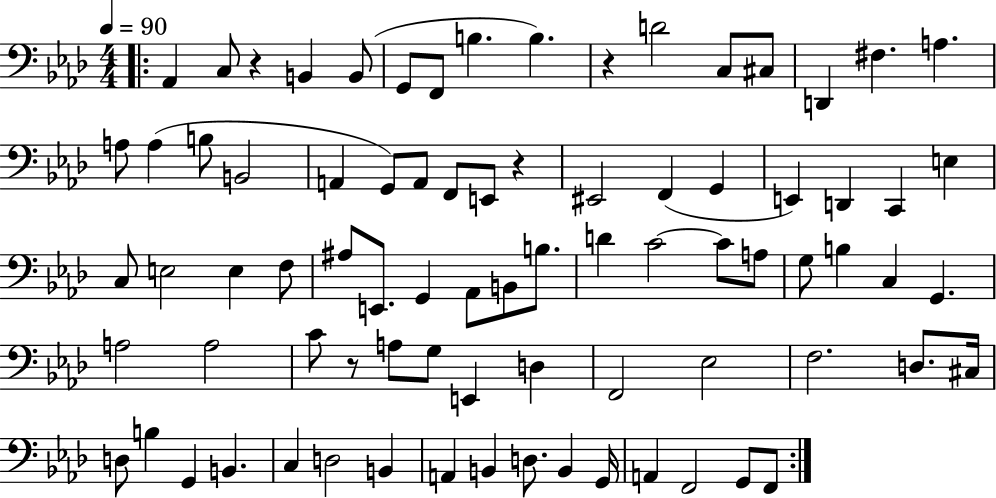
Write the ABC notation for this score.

X:1
T:
M:4/4
L:1/8
Q:1/4=90
K:Ab clef=bass
|: A,,2 C, z2 =B,,2 (=B,, | G,, F,, =B,3 =B,3) | z2 =D4 C, ^C, | =D,,2 ^F,3 =A,3 |
=A, (=A,2 =B, =B,,4 | =A,,2 G,,) =A,, F,, =E,, z2 | ^E,,4 (F,,2 G,,2 | =E,,2) =D,,2 C,,2 =E,2 |
C, =E,4 =E,2 F, | ^A, =E,,3/2 G,,2 _A,, =B,, =B,3/2 | =D2 C4- C =A, | G, =B,2 C,2 G,,3 |
=A,4 =A,4 | C z =A, G, =E,,2 =D,2 | F,,4 E,4 | F,6 =D,3/2 ^C,/2 |
=D, =B,2 G,,2 =B,,3 | C,2 =D,4 =B,,2 | =A,,2 =B,,2 =D,3/2 =B,,2 G,,/2 | =A,,2 F,,4 G,, F,, :|